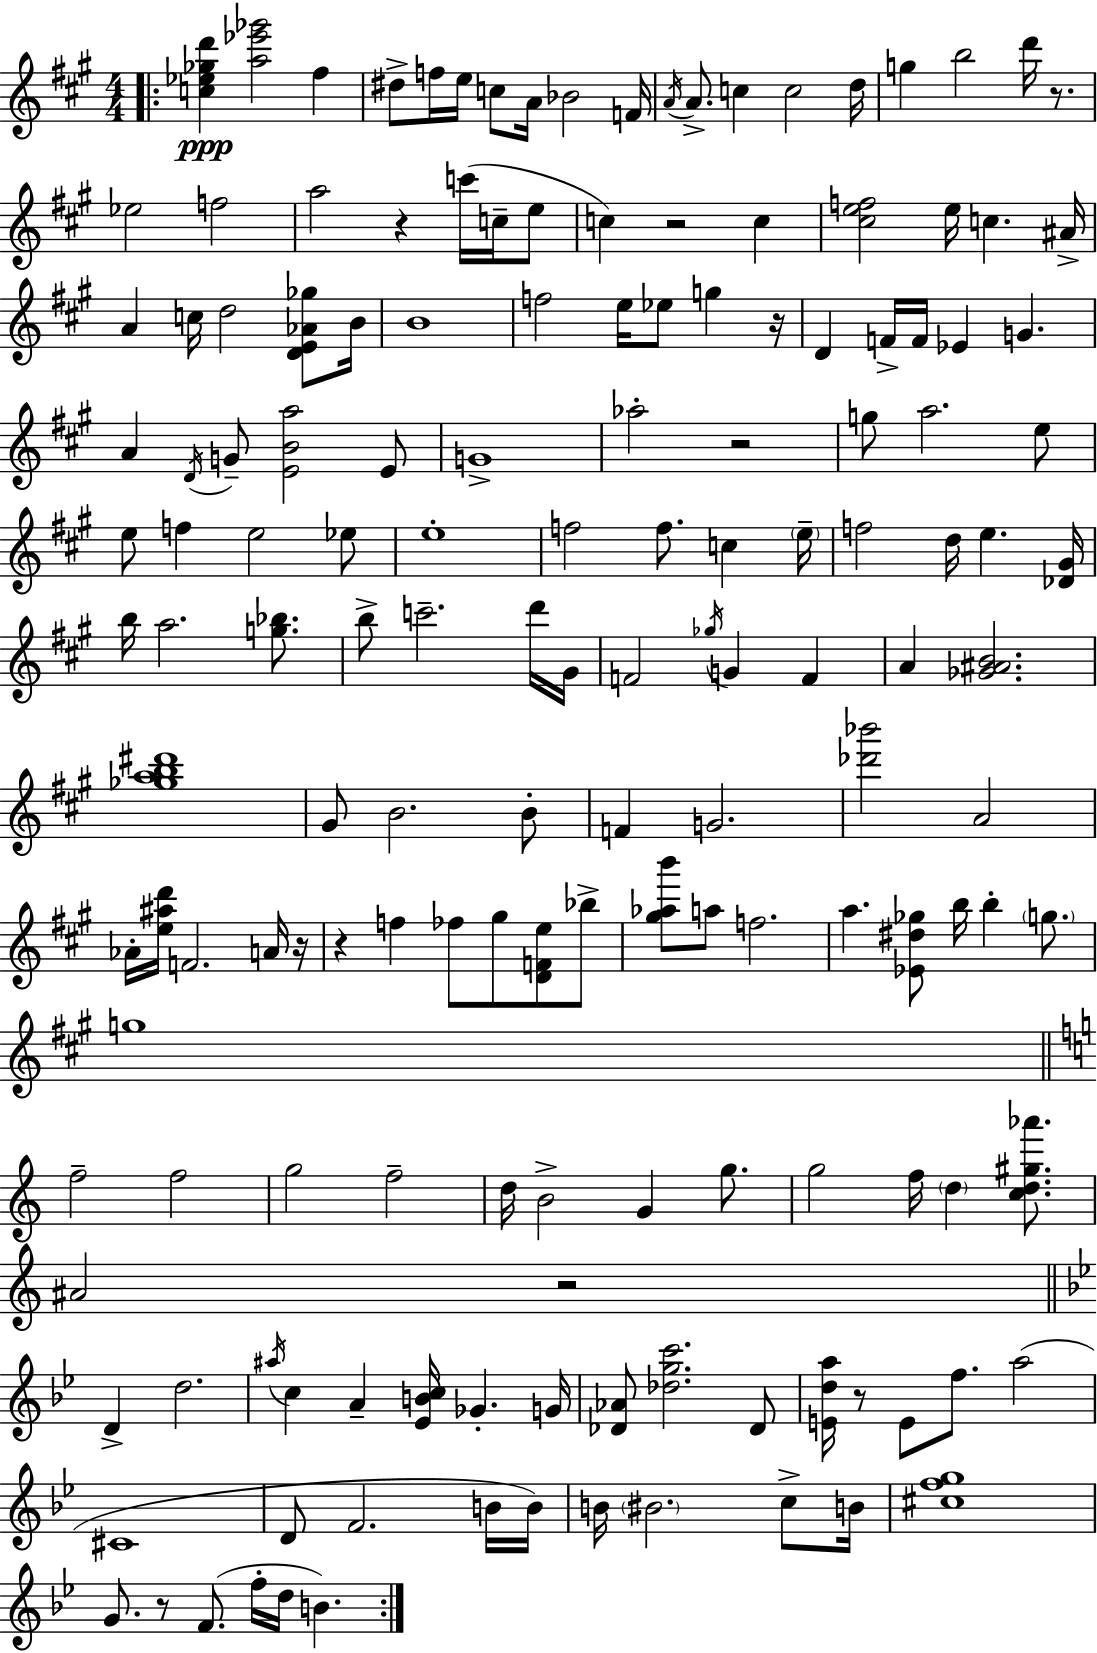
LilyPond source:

{
  \clef treble
  \numericTimeSignature
  \time 4/4
  \key a \major
  \repeat volta 2 { \bar ".|:" <c'' ees'' ges'' d'''>4\ppp <a'' ees''' ges'''>2 fis''4 | dis''8-> f''16 e''16 c''8 a'16 bes'2 f'16 | \acciaccatura { a'16 } a'8.-> c''4 c''2 d''16 | g''4 b''2 d'''16 r8. | \break ees''2 f''2 | a''2 r4 c'''16( c''16-- e''8 | c''4) r2 c''4 | <cis'' e'' f''>2 e''16 c''4. ais'16-> | \break a'4 c''16 d''2 <d' e' aes' ges''>8 b'16 | b'1 | f''2 e''16 ees''8 g''4 r16 | d'4 f'16-> f'16 ees'4 g'4. | \break a'4 \acciaccatura { d'16 } g'8-- <e' b' a''>2 e'8 | g'1-> | aes''2-. r2 | g''8 a''2. e''8 | \break e''8 f''4 e''2 ees''8 | e''1-. | f''2 f''8. c''4 \parenthesize e''16-- | f''2 d''16 e''4. <des' gis'>16 | \break b''16 a''2. <g'' bes''>8. | b''8-> c'''2.-- d'''16 gis'16 | f'2 \acciaccatura { ges''16 } g'4 f'4 | a'4 <ges' ais' b'>2. | \break <ges'' a'' b'' dis'''>1 | gis'8 b'2. b'8-. | f'4 g'2. | <des''' bes'''>2 a'2 | \break aes'16-. <e'' ais'' d'''>16 f'2. a'16 r16 | r4 f''4 fes''8 gis''8 <d' f' e''>8 bes''8-> | <gis'' aes'' b'''>8 a''8 f''2. | a''4. <ees' dis'' ges''>8 b''16 b''4-. \parenthesize g''8. | \break g''1 | \bar "||" \break \key c \major f''2-- f''2 | g''2 f''2-- | d''16 b'2-> g'4 g''8. | g''2 f''16 \parenthesize d''4 <c'' d'' gis'' aes'''>8. | \break ais'2 r2 | \bar "||" \break \key g \minor d'4-> d''2. | \acciaccatura { ais''16 } c''4 a'4-- <ees' b' c''>16 ges'4.-. g'16 | <des' aes'>8 <des'' g'' c'''>2. des'8 | <e' d'' a''>16 r8 e'8 f''8. a''2( | \break cis'1 | d'8 f'2. b'16 b'16) | b'16 \parenthesize bis'2. c''8-> b'16 | <cis'' f'' g''>1 | \break g'8. r8 f'8.( f''16-. d''16 b'4.) | }
}